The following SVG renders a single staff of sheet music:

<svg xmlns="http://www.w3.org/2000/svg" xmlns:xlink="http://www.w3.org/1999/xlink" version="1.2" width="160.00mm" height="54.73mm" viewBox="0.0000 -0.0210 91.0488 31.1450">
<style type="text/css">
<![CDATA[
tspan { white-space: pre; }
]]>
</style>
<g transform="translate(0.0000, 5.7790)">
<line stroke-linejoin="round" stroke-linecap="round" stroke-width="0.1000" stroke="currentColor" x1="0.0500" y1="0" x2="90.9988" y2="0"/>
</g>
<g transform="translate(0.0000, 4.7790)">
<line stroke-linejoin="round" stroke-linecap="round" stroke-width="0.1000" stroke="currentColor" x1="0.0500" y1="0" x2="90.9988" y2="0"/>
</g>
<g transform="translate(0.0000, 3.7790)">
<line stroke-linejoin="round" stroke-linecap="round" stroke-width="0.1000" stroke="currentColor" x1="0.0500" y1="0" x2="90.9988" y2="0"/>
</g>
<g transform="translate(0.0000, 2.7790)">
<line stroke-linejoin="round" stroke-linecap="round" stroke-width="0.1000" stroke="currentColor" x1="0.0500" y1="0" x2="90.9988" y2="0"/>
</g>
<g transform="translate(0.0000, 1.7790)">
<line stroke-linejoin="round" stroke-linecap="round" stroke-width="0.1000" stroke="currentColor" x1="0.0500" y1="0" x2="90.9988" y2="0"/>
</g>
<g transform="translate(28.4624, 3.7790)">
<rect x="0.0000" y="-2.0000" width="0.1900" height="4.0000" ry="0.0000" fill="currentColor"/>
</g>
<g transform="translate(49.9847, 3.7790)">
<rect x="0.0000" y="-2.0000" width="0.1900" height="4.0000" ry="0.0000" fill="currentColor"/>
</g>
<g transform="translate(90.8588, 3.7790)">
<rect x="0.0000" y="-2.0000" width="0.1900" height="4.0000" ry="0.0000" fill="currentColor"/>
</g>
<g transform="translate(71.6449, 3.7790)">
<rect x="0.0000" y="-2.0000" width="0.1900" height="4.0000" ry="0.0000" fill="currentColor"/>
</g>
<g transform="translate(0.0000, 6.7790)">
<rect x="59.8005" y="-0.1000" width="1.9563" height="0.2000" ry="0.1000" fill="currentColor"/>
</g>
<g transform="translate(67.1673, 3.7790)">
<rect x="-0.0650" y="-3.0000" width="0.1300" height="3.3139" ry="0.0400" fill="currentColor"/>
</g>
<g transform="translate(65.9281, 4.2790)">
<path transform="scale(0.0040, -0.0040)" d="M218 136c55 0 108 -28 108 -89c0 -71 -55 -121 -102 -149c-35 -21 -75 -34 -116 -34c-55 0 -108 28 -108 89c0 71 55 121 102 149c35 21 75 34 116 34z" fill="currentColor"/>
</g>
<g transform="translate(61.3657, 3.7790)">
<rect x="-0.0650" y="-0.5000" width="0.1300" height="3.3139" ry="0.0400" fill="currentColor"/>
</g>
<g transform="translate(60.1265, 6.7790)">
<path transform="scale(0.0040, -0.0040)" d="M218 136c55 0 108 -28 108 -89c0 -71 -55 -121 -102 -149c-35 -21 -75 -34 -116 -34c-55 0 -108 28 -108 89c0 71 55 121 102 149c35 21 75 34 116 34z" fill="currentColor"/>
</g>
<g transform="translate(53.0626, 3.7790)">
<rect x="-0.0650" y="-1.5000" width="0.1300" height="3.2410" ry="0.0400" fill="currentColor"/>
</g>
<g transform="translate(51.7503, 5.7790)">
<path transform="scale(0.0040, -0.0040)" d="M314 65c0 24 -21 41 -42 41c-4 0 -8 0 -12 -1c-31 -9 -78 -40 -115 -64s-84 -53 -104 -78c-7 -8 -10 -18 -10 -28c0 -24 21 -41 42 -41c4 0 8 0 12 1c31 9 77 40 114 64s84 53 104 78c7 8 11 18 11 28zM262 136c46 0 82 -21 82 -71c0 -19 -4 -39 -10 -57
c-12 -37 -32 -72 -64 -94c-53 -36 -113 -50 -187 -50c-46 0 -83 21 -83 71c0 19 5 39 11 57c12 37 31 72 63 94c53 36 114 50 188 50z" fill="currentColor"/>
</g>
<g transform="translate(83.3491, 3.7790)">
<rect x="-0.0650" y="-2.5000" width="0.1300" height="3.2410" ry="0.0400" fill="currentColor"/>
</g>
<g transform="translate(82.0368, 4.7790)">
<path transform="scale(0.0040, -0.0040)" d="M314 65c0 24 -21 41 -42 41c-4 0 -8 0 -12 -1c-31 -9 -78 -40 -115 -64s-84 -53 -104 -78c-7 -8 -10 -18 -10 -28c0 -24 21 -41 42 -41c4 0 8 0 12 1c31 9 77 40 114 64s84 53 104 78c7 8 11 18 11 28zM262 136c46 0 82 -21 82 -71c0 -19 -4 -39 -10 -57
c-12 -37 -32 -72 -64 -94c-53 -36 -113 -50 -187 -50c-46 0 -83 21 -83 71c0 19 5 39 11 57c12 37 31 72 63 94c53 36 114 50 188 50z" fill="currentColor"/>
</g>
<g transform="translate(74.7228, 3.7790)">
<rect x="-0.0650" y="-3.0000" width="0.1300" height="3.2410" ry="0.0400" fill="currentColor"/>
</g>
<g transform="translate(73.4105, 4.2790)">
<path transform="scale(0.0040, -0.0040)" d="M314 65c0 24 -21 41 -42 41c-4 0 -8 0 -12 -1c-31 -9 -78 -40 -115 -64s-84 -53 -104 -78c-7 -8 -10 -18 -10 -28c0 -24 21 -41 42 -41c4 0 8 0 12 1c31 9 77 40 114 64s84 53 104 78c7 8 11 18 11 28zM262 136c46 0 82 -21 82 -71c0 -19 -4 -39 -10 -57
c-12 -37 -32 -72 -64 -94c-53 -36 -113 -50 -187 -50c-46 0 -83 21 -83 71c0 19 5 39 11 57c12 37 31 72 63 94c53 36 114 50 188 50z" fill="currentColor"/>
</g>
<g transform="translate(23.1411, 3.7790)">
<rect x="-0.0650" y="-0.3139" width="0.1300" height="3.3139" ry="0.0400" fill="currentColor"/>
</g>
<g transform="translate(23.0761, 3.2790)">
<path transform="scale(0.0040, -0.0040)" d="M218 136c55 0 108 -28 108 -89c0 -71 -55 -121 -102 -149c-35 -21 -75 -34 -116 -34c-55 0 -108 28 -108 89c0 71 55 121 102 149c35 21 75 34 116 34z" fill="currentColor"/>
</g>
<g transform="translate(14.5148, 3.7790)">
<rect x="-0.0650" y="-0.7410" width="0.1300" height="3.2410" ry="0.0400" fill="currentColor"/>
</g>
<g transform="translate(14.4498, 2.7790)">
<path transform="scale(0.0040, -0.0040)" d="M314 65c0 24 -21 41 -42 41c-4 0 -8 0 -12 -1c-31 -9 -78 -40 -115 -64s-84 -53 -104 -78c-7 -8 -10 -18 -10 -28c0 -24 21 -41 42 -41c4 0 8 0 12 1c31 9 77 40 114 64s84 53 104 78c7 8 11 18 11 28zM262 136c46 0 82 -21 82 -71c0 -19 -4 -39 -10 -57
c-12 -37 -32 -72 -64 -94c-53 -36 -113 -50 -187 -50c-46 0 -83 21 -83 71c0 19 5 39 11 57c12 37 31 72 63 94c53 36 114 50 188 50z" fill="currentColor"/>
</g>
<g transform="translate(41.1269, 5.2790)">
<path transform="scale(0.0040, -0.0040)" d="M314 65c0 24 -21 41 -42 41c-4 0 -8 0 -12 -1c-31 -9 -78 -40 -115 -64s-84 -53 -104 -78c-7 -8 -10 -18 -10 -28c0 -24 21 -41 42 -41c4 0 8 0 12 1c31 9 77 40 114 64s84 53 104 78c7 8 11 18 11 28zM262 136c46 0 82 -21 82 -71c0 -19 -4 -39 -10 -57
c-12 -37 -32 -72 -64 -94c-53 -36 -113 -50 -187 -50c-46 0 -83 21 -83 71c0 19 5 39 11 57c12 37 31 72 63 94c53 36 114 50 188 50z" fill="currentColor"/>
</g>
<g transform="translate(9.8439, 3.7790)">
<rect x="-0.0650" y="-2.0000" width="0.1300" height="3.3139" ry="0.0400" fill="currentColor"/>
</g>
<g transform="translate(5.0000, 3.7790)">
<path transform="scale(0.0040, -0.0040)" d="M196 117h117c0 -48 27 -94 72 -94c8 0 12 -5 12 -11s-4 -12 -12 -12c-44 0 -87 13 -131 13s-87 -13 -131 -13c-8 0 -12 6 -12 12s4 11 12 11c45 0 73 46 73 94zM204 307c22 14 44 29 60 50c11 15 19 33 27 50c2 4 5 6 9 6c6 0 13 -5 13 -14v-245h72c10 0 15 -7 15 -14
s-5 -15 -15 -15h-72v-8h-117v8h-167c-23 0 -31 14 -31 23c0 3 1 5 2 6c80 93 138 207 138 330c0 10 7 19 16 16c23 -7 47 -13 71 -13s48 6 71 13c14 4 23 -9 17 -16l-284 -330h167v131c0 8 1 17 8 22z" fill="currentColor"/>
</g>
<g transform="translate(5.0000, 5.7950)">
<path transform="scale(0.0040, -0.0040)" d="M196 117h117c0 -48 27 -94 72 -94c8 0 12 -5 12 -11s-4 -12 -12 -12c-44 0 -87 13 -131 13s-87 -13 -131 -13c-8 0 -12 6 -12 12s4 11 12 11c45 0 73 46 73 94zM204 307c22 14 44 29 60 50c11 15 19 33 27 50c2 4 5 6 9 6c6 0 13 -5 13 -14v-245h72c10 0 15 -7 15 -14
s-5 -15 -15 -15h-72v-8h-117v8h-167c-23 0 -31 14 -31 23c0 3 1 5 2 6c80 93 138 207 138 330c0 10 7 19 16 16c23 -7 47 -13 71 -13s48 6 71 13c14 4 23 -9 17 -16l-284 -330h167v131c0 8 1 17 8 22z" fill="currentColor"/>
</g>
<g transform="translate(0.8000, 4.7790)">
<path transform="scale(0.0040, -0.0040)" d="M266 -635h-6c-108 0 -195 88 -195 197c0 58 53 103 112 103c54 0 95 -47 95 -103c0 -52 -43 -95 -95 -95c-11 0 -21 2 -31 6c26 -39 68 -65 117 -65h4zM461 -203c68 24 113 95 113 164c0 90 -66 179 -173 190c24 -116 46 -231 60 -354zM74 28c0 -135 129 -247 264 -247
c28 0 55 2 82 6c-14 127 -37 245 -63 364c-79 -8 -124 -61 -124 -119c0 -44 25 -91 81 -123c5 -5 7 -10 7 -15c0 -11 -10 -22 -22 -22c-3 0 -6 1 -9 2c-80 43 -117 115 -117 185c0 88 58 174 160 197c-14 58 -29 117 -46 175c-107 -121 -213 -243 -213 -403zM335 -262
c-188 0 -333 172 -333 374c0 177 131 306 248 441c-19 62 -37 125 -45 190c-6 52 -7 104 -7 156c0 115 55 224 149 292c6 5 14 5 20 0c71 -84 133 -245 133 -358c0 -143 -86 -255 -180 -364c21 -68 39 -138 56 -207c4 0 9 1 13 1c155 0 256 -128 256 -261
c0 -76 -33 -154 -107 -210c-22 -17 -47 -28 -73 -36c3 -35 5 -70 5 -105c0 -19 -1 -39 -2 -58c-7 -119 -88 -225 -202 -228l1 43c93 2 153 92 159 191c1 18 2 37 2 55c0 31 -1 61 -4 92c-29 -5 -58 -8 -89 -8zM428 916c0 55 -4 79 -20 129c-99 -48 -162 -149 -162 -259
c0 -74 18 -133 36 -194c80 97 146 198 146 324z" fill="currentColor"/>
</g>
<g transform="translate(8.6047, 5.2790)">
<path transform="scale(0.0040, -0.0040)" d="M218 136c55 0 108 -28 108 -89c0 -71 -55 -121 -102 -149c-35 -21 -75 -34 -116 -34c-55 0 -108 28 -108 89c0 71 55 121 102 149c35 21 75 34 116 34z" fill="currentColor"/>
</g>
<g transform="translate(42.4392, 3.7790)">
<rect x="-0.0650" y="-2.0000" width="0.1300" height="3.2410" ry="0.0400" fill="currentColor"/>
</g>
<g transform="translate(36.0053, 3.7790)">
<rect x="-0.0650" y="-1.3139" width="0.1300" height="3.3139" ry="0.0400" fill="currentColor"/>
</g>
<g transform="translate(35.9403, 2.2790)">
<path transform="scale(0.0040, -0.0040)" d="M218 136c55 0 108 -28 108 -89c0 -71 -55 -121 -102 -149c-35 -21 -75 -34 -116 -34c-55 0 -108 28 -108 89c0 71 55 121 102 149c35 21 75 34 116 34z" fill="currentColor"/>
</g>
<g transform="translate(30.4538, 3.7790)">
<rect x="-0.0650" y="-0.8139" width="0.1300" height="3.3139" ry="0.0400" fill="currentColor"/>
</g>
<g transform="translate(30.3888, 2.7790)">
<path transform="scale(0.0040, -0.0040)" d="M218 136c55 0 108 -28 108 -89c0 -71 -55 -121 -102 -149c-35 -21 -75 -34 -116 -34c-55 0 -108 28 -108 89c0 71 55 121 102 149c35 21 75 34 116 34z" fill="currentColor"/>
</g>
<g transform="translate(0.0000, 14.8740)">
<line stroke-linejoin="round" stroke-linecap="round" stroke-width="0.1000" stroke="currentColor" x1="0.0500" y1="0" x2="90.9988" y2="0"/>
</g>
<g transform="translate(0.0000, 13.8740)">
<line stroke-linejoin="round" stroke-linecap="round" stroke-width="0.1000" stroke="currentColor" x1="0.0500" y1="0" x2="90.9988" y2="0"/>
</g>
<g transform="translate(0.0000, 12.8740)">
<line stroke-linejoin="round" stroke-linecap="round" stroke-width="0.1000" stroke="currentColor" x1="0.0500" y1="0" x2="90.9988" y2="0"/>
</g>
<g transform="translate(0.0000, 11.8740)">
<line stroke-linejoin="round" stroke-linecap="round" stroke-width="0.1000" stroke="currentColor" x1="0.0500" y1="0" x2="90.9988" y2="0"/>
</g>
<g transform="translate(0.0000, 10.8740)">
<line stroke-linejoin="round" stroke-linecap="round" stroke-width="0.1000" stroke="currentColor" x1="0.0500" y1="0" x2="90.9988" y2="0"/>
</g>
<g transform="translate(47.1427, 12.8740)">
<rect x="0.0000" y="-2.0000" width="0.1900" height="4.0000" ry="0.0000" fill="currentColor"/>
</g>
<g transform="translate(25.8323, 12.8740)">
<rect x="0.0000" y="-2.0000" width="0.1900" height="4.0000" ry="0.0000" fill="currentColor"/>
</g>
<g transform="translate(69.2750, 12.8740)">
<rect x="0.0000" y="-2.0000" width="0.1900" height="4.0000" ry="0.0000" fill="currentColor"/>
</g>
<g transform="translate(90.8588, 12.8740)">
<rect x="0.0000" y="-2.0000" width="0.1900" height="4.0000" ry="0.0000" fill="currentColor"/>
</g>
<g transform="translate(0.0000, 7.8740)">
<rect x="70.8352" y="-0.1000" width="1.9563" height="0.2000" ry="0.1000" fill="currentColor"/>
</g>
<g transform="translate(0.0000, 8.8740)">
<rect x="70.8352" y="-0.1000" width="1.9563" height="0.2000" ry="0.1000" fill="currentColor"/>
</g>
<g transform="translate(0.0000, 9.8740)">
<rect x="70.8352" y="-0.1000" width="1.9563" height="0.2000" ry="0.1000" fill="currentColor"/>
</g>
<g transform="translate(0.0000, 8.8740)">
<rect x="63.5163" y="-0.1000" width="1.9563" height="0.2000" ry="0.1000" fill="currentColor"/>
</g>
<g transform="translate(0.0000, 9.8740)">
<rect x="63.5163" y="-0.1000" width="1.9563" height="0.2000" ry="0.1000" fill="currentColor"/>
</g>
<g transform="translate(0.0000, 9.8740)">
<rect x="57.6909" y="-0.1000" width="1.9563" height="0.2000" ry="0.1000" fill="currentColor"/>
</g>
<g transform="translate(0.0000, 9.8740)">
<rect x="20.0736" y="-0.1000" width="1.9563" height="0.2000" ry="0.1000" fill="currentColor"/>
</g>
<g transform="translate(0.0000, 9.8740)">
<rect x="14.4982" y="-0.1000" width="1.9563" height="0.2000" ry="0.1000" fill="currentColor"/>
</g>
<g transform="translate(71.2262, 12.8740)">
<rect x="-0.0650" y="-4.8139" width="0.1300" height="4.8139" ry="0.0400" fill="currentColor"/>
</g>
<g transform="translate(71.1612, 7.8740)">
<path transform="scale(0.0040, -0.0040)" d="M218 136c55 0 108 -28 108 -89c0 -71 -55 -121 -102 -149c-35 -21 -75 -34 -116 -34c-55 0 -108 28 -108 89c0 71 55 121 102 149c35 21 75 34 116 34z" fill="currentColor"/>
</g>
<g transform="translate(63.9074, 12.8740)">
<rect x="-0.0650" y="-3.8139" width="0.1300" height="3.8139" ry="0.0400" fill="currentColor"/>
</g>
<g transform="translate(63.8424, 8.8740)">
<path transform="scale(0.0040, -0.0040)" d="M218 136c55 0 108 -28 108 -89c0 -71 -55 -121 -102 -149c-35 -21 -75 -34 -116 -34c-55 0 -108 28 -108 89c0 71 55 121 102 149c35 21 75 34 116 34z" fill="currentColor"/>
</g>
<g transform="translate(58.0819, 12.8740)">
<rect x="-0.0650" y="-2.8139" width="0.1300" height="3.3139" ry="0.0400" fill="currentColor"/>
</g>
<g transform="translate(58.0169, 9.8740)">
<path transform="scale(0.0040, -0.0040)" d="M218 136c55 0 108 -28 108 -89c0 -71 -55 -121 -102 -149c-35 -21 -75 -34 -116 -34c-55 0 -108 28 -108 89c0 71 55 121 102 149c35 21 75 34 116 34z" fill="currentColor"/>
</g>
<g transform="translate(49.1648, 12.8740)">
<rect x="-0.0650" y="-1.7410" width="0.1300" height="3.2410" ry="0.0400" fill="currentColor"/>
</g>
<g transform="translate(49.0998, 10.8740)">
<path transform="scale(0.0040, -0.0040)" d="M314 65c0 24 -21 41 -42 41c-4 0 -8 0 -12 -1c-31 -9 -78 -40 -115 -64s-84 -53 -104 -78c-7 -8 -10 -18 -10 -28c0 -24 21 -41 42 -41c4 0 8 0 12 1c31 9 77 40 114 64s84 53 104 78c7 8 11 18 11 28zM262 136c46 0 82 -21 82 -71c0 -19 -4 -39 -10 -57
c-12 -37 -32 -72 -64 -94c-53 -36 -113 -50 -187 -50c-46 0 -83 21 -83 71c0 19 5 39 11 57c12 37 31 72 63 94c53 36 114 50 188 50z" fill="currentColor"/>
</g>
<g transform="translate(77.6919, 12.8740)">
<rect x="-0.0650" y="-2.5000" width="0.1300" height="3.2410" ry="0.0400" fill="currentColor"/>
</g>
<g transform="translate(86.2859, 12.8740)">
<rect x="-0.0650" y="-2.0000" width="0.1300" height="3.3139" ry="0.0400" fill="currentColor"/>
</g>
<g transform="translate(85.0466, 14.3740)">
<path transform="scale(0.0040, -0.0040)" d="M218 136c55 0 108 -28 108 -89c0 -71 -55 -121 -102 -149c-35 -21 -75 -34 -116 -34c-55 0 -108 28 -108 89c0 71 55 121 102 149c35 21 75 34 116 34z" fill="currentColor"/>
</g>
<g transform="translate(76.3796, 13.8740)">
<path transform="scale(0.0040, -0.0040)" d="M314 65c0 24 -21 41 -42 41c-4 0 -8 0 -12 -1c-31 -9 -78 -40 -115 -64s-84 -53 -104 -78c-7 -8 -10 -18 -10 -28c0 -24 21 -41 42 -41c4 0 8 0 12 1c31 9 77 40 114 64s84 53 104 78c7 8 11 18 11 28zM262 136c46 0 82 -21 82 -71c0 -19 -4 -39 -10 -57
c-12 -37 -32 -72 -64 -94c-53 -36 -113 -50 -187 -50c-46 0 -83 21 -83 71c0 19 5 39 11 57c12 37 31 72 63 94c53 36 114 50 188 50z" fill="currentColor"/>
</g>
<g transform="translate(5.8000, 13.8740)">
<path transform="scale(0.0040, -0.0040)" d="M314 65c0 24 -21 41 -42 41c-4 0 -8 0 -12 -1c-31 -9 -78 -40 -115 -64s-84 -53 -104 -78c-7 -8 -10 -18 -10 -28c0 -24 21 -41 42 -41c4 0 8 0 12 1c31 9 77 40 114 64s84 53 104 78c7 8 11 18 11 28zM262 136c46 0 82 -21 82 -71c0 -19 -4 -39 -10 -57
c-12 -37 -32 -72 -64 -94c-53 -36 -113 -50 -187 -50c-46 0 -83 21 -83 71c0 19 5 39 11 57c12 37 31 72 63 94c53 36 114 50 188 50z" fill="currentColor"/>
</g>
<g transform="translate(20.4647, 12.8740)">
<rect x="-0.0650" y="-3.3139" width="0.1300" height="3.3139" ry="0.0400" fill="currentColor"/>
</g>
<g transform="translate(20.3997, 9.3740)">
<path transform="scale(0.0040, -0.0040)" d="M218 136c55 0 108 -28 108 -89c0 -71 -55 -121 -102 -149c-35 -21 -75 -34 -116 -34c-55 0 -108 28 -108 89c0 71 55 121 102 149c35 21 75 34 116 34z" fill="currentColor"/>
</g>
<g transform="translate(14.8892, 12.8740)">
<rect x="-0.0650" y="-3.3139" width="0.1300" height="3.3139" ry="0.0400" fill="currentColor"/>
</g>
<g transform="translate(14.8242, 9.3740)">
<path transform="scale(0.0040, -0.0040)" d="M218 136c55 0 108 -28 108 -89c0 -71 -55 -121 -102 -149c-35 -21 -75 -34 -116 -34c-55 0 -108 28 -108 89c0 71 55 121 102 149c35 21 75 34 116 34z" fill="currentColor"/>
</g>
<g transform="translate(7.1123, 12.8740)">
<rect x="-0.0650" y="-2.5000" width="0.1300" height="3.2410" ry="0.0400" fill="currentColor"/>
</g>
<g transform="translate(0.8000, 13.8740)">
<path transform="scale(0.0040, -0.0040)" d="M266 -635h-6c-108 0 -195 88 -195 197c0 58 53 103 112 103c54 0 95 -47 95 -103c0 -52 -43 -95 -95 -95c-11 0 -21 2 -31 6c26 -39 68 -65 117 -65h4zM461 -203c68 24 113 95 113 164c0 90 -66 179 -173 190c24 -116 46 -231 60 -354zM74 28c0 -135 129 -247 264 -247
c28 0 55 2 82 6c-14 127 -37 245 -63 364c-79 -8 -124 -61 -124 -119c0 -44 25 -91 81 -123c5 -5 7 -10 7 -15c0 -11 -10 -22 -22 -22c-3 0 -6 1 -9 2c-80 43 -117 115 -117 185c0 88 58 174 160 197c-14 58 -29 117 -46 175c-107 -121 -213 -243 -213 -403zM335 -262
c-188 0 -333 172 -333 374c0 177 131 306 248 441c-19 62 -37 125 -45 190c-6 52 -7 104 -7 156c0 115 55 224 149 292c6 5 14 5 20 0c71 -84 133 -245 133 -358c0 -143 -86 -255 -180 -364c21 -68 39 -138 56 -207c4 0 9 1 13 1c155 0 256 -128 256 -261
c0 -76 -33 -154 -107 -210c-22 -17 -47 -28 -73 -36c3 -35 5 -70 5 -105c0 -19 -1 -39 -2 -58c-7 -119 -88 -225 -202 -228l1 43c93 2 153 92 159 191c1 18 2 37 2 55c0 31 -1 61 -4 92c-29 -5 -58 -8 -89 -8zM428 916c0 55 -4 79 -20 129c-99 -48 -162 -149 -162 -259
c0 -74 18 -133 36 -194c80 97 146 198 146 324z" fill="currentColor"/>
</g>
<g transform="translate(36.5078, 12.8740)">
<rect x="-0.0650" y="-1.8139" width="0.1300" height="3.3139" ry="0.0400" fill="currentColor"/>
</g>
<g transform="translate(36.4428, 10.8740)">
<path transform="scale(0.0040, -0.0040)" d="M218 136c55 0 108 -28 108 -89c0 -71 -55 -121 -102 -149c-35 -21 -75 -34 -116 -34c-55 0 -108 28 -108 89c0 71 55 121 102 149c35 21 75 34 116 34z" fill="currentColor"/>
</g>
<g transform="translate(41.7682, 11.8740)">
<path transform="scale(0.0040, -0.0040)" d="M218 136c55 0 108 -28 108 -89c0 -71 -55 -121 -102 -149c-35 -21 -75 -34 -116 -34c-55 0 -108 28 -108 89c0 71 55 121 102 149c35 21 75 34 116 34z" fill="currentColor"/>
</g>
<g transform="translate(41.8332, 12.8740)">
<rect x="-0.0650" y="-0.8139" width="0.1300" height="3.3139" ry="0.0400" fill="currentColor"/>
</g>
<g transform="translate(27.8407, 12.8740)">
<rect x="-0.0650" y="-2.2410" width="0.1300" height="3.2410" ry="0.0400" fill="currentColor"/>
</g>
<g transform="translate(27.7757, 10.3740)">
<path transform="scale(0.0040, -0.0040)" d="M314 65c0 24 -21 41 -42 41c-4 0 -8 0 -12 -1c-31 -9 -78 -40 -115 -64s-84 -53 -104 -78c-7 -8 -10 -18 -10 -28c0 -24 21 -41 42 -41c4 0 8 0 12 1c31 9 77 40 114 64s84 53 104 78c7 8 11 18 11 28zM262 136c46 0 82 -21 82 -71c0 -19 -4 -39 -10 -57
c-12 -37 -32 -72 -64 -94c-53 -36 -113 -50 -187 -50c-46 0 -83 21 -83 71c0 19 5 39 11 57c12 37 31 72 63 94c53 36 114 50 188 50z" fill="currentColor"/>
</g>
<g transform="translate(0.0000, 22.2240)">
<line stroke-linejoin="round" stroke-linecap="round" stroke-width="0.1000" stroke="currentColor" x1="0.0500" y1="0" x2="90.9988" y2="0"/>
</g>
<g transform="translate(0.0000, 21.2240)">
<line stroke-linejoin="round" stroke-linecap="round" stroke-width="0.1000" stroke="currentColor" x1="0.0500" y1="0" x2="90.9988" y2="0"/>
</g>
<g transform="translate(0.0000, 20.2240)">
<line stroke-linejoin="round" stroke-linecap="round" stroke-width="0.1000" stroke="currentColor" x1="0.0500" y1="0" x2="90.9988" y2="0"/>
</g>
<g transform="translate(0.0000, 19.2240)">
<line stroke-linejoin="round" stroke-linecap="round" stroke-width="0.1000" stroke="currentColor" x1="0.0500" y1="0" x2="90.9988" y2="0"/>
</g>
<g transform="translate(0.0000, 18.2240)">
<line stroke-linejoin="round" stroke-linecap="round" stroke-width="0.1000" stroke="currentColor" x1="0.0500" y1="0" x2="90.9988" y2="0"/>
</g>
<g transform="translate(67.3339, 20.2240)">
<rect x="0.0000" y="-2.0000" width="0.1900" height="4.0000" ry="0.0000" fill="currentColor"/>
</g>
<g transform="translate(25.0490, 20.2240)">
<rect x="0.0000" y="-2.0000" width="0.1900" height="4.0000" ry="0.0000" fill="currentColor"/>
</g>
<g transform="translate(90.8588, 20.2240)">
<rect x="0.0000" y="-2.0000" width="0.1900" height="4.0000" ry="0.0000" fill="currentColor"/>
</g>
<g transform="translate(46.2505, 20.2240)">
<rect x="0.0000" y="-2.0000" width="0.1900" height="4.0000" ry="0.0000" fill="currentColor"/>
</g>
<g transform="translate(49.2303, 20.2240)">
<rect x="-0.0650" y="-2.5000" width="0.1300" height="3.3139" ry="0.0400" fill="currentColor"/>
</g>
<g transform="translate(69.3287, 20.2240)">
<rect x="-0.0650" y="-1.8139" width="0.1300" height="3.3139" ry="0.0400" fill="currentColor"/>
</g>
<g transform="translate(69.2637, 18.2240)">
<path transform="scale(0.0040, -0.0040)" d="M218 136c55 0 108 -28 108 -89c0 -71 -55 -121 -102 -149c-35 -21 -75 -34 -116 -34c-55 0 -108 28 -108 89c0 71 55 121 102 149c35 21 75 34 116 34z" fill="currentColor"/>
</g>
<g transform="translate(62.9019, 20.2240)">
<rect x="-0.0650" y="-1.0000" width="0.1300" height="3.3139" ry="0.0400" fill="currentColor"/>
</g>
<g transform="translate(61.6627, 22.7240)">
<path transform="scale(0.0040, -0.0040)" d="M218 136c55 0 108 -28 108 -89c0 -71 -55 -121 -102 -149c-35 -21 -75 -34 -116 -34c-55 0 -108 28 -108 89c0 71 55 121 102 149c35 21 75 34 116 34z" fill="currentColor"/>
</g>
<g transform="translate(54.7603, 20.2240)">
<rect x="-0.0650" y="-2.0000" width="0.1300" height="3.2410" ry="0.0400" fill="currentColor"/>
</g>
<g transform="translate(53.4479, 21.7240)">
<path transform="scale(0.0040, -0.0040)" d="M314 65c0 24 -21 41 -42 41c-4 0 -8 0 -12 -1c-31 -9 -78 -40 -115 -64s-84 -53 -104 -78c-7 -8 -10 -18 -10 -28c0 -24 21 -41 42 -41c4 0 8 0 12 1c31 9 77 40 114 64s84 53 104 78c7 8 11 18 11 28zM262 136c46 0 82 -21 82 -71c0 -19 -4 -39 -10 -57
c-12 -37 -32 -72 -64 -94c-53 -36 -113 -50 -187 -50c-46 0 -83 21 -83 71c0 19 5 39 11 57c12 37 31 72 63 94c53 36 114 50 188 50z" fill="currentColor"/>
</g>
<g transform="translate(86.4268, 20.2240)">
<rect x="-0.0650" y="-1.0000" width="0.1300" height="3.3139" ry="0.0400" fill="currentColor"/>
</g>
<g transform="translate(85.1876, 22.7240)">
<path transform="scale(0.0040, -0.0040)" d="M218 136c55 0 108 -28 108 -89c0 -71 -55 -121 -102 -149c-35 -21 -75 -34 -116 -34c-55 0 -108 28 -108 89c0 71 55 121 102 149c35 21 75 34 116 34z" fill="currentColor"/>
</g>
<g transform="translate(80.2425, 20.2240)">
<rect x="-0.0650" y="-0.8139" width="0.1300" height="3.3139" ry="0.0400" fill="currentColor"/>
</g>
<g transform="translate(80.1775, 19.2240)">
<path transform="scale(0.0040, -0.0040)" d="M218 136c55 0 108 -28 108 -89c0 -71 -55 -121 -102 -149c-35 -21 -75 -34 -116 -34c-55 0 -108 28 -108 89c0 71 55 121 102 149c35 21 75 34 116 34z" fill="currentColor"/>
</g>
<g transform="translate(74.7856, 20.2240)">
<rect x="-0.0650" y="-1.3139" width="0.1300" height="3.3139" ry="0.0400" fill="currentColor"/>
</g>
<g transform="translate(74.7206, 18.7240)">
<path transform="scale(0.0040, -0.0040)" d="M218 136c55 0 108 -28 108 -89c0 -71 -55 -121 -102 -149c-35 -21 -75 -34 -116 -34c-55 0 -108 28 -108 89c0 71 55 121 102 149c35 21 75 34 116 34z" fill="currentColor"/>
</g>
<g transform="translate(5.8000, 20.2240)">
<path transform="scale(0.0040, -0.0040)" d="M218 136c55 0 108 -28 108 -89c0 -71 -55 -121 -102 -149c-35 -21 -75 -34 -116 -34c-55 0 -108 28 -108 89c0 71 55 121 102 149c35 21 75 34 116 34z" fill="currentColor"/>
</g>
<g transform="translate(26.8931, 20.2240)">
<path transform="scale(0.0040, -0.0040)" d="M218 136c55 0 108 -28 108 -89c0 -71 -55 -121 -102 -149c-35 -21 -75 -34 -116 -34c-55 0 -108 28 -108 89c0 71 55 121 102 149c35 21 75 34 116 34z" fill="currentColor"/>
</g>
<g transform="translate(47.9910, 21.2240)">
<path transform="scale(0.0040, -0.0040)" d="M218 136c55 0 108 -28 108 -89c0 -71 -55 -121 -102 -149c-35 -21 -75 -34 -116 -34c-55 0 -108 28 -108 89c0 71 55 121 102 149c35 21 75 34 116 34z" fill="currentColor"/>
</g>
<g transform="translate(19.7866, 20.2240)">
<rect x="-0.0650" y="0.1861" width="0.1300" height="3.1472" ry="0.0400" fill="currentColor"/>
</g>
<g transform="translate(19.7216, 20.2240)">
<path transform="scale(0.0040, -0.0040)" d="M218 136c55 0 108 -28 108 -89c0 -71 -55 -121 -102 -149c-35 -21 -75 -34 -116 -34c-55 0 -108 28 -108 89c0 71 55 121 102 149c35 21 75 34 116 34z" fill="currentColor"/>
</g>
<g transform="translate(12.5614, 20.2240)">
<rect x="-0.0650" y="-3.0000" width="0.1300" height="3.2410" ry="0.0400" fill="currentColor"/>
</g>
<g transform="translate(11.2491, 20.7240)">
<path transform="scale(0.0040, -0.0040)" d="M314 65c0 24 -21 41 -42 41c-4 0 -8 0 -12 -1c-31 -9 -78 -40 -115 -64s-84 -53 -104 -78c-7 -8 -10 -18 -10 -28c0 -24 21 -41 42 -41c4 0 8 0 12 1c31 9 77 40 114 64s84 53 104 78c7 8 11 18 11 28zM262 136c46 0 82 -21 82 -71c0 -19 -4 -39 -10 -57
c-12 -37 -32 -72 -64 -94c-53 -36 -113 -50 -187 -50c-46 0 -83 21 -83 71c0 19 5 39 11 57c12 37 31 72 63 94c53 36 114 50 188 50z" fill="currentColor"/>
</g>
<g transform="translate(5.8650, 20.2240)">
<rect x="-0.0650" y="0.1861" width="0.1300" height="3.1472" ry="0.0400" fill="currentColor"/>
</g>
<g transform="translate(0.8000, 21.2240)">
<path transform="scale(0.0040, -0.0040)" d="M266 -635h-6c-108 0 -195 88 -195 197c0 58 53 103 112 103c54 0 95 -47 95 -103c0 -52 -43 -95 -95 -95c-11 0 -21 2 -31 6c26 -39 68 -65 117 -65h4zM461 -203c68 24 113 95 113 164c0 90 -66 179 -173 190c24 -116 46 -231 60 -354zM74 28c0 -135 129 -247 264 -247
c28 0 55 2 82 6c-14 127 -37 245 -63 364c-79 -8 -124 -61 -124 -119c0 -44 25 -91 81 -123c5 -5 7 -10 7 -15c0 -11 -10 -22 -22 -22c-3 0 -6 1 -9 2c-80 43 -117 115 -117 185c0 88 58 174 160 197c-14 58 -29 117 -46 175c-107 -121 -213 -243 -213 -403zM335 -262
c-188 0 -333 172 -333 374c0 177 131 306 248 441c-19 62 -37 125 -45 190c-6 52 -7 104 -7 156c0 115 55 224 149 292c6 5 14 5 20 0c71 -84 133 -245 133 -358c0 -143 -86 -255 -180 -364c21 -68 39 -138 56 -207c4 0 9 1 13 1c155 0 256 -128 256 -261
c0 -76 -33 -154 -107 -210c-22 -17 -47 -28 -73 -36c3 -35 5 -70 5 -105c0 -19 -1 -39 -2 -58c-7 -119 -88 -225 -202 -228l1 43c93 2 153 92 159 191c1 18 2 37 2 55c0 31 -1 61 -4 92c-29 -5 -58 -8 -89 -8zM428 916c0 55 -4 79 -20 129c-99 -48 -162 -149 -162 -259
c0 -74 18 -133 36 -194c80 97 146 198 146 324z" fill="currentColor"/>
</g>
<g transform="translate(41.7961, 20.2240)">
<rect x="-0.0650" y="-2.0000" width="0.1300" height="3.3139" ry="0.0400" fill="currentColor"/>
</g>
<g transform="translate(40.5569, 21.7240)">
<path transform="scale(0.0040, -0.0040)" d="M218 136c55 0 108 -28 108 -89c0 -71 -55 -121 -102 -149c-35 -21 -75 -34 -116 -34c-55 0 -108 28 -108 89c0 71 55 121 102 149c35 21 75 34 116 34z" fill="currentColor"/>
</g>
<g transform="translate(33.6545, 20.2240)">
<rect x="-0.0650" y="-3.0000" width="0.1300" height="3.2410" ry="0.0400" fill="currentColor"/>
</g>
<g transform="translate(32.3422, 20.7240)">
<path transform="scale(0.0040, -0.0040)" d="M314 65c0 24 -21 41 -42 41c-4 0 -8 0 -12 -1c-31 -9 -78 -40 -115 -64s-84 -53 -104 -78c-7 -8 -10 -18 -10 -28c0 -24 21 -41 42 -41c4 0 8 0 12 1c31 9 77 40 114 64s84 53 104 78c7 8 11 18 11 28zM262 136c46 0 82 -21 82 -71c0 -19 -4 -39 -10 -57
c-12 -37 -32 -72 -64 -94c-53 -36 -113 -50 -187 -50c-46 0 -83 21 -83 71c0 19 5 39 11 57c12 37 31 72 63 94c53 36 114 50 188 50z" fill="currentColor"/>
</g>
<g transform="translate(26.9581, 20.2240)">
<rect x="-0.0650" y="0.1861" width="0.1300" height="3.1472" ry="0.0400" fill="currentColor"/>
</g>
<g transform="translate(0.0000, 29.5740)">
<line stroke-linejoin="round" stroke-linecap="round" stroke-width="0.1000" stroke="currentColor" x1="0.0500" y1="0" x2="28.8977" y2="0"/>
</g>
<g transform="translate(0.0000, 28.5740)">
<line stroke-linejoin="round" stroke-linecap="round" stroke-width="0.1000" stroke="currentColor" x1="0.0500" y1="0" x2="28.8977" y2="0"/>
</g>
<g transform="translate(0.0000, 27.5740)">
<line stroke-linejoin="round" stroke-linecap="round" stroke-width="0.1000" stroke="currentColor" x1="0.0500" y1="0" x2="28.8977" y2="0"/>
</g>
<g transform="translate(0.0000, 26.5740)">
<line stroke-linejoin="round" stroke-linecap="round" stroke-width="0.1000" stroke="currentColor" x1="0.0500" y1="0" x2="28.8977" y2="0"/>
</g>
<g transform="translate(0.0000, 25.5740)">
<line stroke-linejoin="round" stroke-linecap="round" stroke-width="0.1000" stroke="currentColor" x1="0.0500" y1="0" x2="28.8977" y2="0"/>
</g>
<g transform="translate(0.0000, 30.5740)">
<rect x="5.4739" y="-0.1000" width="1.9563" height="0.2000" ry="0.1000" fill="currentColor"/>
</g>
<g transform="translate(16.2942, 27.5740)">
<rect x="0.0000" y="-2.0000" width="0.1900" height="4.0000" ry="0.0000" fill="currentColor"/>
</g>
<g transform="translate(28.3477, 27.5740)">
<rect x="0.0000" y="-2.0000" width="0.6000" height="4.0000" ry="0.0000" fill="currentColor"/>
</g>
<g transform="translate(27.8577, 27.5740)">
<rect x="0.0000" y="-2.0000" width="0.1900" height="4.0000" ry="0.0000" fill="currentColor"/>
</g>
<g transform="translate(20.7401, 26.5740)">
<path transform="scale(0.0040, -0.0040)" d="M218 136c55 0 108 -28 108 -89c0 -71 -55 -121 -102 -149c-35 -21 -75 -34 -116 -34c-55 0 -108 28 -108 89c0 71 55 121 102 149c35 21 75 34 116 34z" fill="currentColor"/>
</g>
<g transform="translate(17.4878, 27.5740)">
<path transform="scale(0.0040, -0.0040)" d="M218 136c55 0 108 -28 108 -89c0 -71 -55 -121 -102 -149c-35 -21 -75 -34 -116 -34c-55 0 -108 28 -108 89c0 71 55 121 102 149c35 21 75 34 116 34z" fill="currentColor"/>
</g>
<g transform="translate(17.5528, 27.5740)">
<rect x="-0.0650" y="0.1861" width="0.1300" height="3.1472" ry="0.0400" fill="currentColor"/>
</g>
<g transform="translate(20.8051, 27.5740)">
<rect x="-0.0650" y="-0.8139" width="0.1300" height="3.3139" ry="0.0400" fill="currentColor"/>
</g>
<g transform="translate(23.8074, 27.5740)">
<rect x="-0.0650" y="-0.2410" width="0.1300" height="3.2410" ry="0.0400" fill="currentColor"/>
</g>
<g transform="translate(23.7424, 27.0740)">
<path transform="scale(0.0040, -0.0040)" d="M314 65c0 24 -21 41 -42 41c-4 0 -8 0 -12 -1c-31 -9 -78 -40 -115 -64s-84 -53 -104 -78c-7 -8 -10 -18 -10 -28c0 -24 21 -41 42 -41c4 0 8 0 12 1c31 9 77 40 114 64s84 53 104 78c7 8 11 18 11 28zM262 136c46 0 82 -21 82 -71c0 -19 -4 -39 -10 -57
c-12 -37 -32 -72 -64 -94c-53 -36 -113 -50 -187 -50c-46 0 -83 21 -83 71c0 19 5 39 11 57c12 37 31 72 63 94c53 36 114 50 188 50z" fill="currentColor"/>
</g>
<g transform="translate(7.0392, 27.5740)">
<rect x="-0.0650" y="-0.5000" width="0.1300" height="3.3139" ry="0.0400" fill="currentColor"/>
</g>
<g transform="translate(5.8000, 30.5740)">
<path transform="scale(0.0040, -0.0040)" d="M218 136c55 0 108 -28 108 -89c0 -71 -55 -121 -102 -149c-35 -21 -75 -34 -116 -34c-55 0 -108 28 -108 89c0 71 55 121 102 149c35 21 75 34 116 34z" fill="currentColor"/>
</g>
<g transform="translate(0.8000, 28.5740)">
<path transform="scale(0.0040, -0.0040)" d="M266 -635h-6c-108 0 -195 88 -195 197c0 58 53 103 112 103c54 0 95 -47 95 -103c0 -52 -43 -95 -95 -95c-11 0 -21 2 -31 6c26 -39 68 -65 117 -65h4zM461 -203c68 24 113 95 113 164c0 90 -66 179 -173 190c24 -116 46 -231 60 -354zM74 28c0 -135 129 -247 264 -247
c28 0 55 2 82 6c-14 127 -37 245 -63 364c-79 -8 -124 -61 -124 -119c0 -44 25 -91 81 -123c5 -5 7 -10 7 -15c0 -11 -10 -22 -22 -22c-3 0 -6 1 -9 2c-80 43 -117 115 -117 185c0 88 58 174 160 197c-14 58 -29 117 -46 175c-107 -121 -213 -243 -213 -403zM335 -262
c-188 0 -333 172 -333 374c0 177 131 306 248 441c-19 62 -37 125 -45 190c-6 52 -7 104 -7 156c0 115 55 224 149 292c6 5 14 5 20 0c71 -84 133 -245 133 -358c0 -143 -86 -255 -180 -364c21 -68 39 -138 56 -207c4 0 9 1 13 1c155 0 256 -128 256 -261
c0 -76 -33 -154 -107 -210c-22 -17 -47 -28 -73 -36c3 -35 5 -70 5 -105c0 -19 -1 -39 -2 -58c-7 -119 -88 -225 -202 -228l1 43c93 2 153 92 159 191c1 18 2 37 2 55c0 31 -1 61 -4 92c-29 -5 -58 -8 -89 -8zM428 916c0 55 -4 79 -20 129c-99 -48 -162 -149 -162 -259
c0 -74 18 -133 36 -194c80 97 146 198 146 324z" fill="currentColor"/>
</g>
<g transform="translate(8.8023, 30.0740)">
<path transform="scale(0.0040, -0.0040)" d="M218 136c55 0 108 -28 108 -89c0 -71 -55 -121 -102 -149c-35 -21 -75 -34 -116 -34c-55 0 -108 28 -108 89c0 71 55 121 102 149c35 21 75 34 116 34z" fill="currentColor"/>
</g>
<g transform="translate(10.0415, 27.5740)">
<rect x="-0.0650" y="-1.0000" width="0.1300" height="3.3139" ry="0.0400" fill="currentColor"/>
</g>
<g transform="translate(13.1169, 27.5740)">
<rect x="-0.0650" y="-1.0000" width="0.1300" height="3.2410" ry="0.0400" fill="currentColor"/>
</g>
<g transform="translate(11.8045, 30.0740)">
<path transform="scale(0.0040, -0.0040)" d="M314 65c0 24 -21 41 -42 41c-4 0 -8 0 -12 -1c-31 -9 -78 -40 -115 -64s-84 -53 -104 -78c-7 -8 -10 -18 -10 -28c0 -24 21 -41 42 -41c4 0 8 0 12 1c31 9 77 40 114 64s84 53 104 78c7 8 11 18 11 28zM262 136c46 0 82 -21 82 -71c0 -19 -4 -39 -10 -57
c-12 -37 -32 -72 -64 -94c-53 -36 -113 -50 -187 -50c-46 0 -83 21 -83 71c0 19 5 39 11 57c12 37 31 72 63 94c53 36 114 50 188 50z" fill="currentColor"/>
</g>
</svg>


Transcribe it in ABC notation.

X:1
T:
M:4/4
L:1/8
K:C
F2 d4 c2 | d2 e2 F4 | E4 C2 A2 | A4 G4 |
G4 b2 b2 | g4 f2 d2 | f4 a2 c'2 | e'2 G4 F2 |
B2 A4 B2 | B2 A4 F2 | G2 F4 D2 | f2 e2 d2 D2 |
C2 D2 D4 | B2 d2 c4 |]